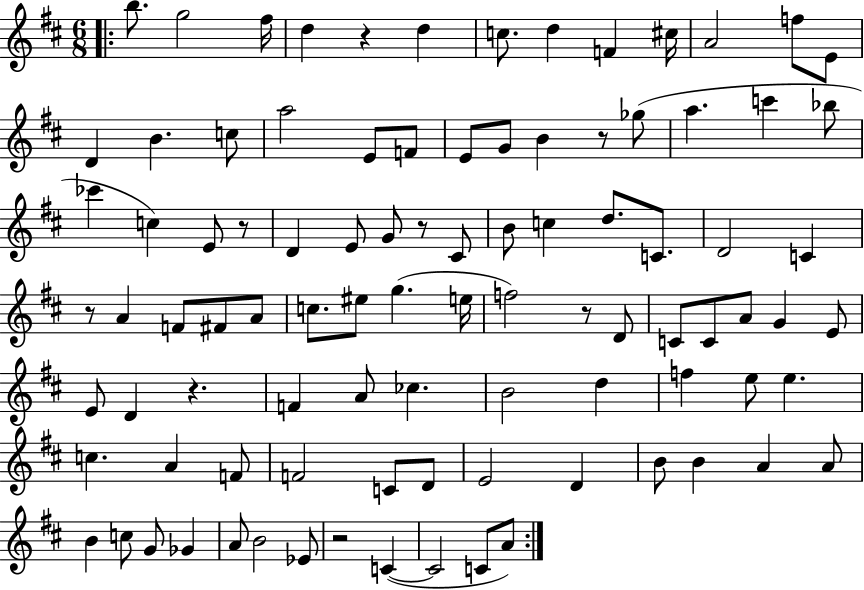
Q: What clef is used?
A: treble